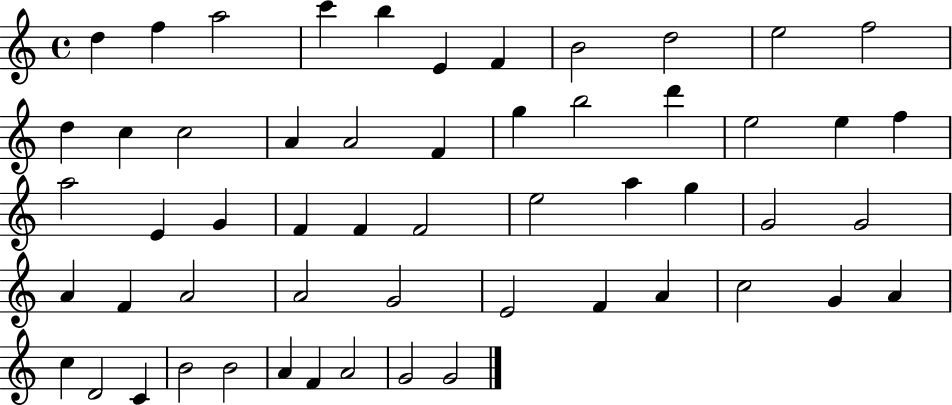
{
  \clef treble
  \time 4/4
  \defaultTimeSignature
  \key c \major
  d''4 f''4 a''2 | c'''4 b''4 e'4 f'4 | b'2 d''2 | e''2 f''2 | \break d''4 c''4 c''2 | a'4 a'2 f'4 | g''4 b''2 d'''4 | e''2 e''4 f''4 | \break a''2 e'4 g'4 | f'4 f'4 f'2 | e''2 a''4 g''4 | g'2 g'2 | \break a'4 f'4 a'2 | a'2 g'2 | e'2 f'4 a'4 | c''2 g'4 a'4 | \break c''4 d'2 c'4 | b'2 b'2 | a'4 f'4 a'2 | g'2 g'2 | \break \bar "|."
}